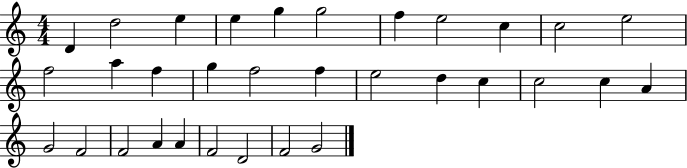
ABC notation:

X:1
T:
M:4/4
L:1/8
K:C
D2 d4 e2 | e2 g2 g4 | f2 e4 c2 | c4 e4 |
f4 a2 f2 | g2 f4 f2 | e4 d2 c2 | c4 c2 A2 |
G4 F4 | F4 A2 A2 | F4 D4 | F4 G4 |]